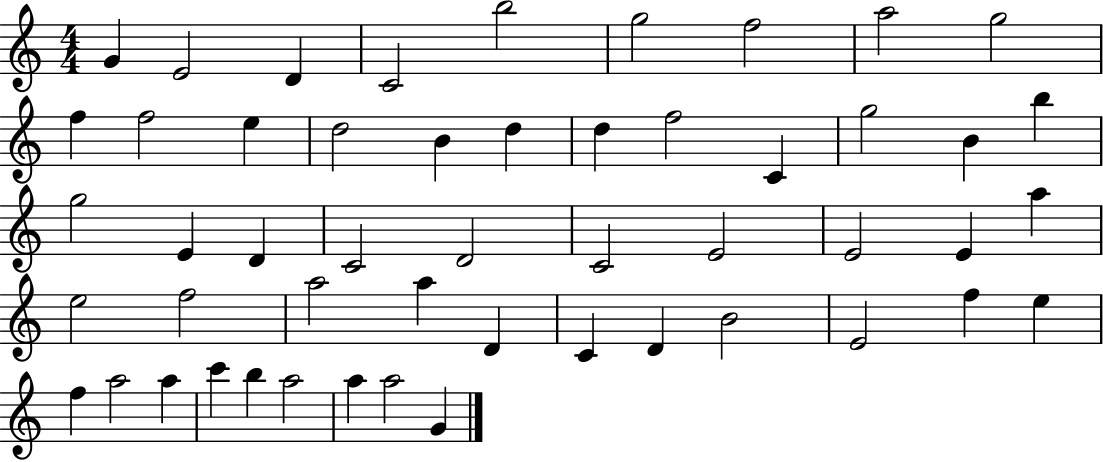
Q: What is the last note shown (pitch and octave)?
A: G4